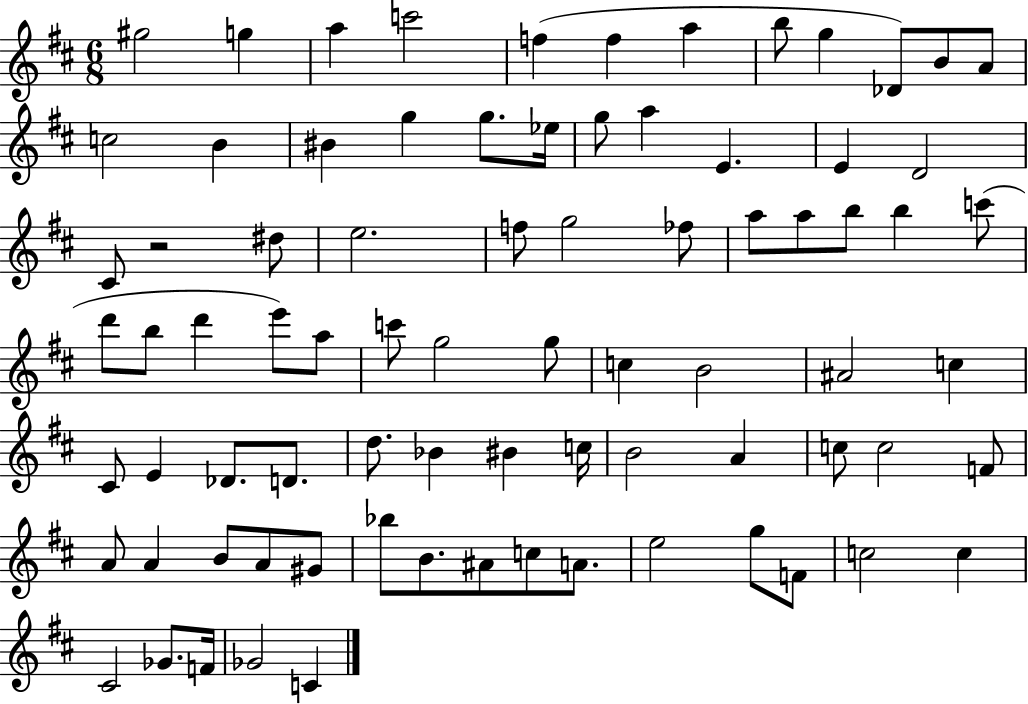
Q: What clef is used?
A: treble